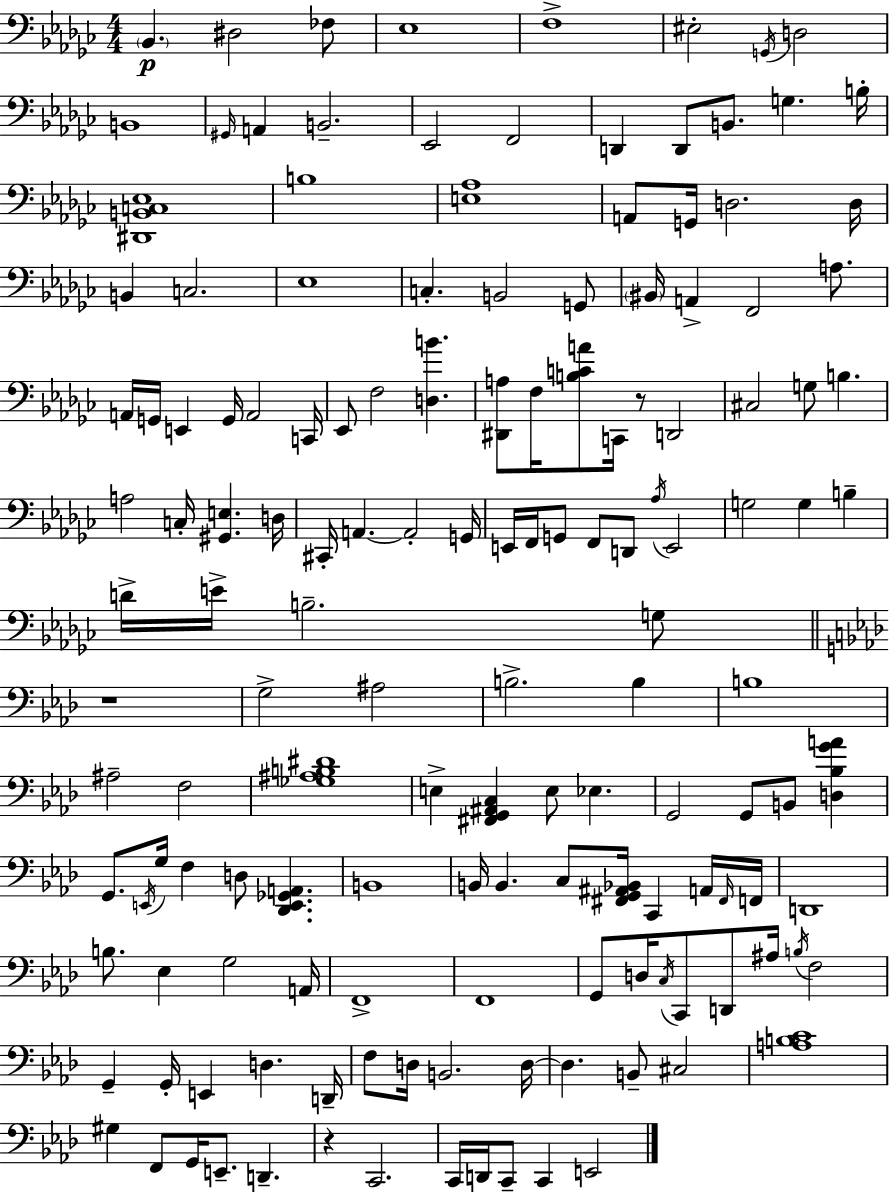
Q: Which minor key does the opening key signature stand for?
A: Eb minor